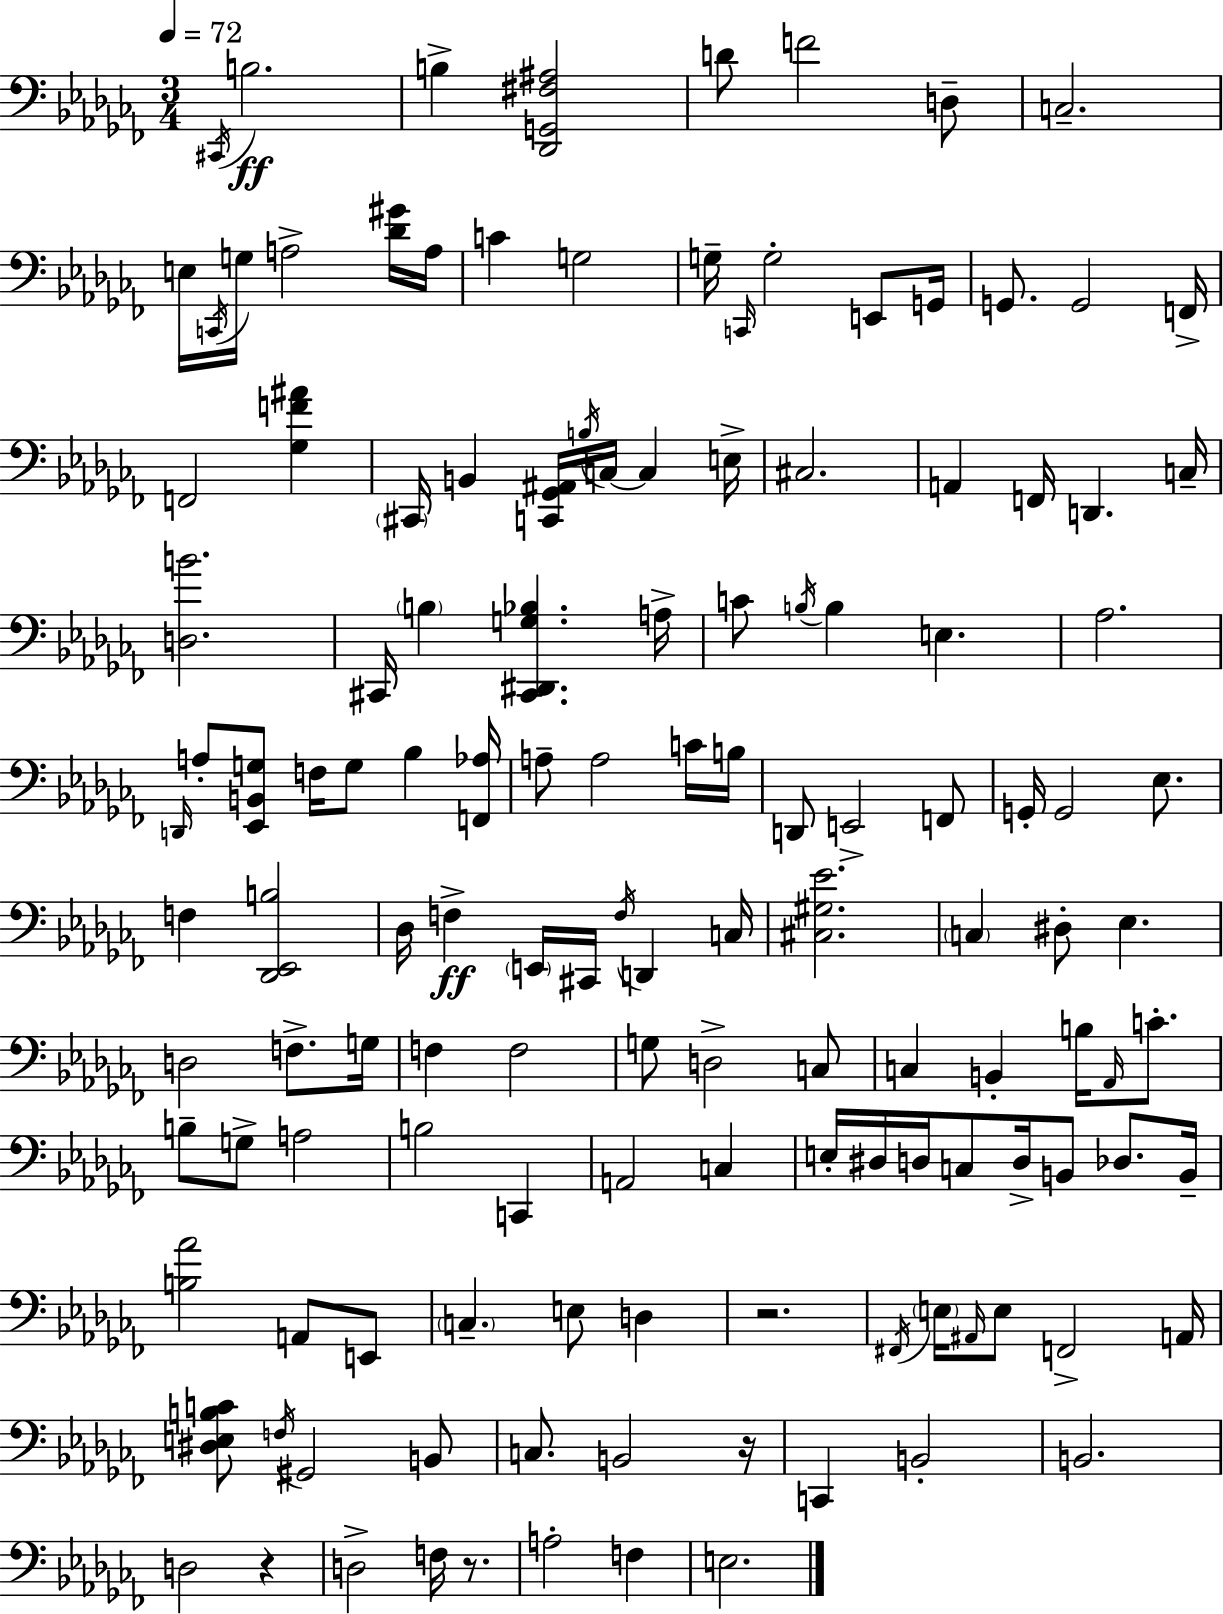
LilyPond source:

{
  \clef bass
  \numericTimeSignature
  \time 3/4
  \key aes \minor
  \tempo 4 = 72
  \acciaccatura { cis,16 }\ff b2. | b4-> <des, g, fis ais>2 | d'8 f'2 d8-- | c2.-- | \break e16 \acciaccatura { c,16 } g16 a2-> <des' gis'>16 a16 | c'4 g2 | g16-- \grace { c,16 } g2-. e,8 g,16 | g,8. g,2 f,16-> | \break f,2 <ges f' ais'>4 | \parenthesize cis,16 b,4 <c, ges, ais,>16 \acciaccatura { b16 } c16~ c4 e16-> | cis2. | a,4 f,16 d,4. c16-- | \break <d b'>2. | cis,16 \parenthesize b4 <cis, dis, g bes>4. a16-> | c'8 \acciaccatura { b16 } b4 e4. | aes2. | \break \grace { d,16 } a8-. <ees, b, g>8 f16 g8 bes4 <f, aes>16 | a8-- a2 c'16 b16 | d,8 e,2-> f,8 | g,16-. g,2 ees8. | \break f4 <des, ees, b>2 | des16 f4->\ff \parenthesize e,16 cis,16 \acciaccatura { f16 } d,4 c16 | <cis gis ees'>2. | \parenthesize c4 dis8-. ees4. | \break d2 f8.-> g16 | f4 f2 | g8 d2-> c8 | c4 b,4-. b16 \grace { aes,16 } c'8.-. | \break b8-- g8-> a2 | b2 c,4 | a,2 c4 | e16-. dis16 d16 c8 d16-> b,8 des8. b,16-- | \break <b aes'>2 a,8 e,8 | \parenthesize c4.-- e8 d4 | r2. | \acciaccatura { fis,16 } \parenthesize e16 \grace { ais,16 } e8 f,2-> a,16 | \break <dis e b c'>8 \acciaccatura { f16 } gis,2 b,8 | c8. b,2 r16 | c,4 b,2-. | b,2. | \break d2 r4 | d2-> f16 r8. | a2-. f4 | e2. | \break \bar "|."
}